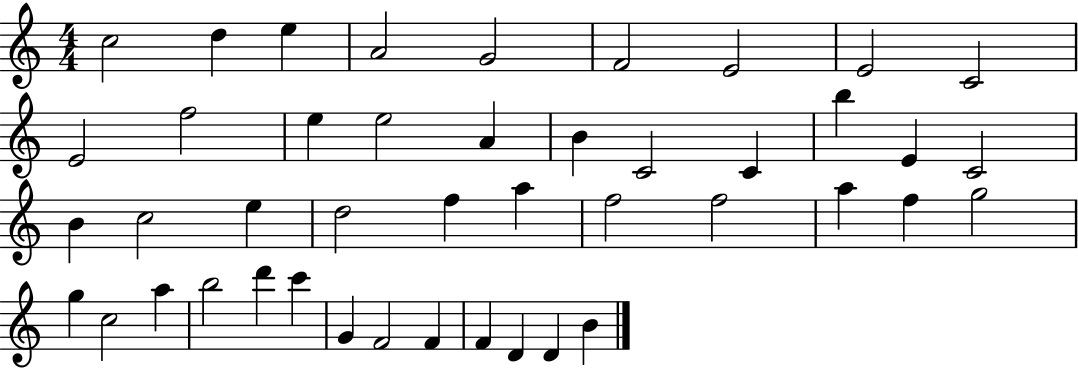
{
  \clef treble
  \numericTimeSignature
  \time 4/4
  \key c \major
  c''2 d''4 e''4 | a'2 g'2 | f'2 e'2 | e'2 c'2 | \break e'2 f''2 | e''4 e''2 a'4 | b'4 c'2 c'4 | b''4 e'4 c'2 | \break b'4 c''2 e''4 | d''2 f''4 a''4 | f''2 f''2 | a''4 f''4 g''2 | \break g''4 c''2 a''4 | b''2 d'''4 c'''4 | g'4 f'2 f'4 | f'4 d'4 d'4 b'4 | \break \bar "|."
}